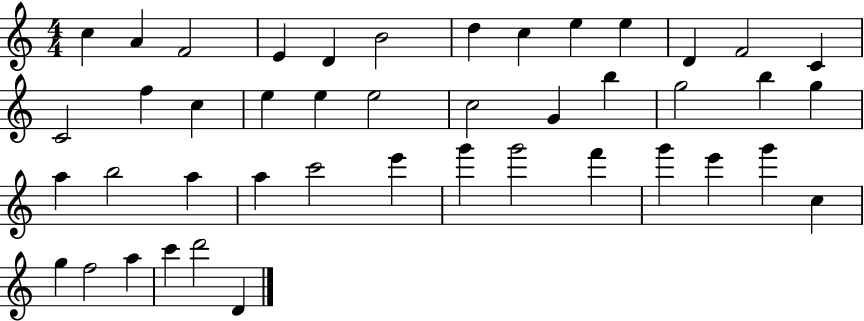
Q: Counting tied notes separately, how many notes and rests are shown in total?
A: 44